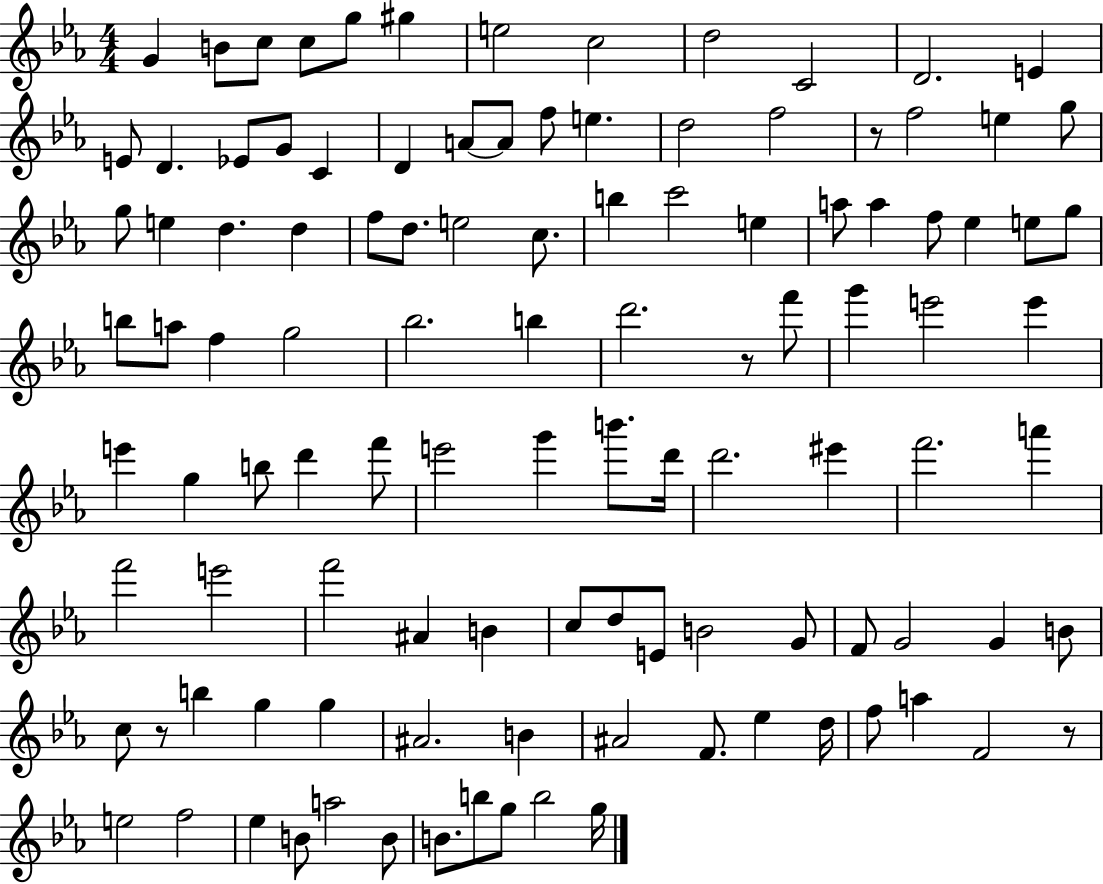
{
  \clef treble
  \numericTimeSignature
  \time 4/4
  \key ees \major
  g'4 b'8 c''8 c''8 g''8 gis''4 | e''2 c''2 | d''2 c'2 | d'2. e'4 | \break e'8 d'4. ees'8 g'8 c'4 | d'4 a'8~ a'8 f''8 e''4. | d''2 f''2 | r8 f''2 e''4 g''8 | \break g''8 e''4 d''4. d''4 | f''8 d''8. e''2 c''8. | b''4 c'''2 e''4 | a''8 a''4 f''8 ees''4 e''8 g''8 | \break b''8 a''8 f''4 g''2 | bes''2. b''4 | d'''2. r8 f'''8 | g'''4 e'''2 e'''4 | \break e'''4 g''4 b''8 d'''4 f'''8 | e'''2 g'''4 b'''8. d'''16 | d'''2. eis'''4 | f'''2. a'''4 | \break f'''2 e'''2 | f'''2 ais'4 b'4 | c''8 d''8 e'8 b'2 g'8 | f'8 g'2 g'4 b'8 | \break c''8 r8 b''4 g''4 g''4 | ais'2. b'4 | ais'2 f'8. ees''4 d''16 | f''8 a''4 f'2 r8 | \break e''2 f''2 | ees''4 b'8 a''2 b'8 | b'8. b''8 g''8 b''2 g''16 | \bar "|."
}